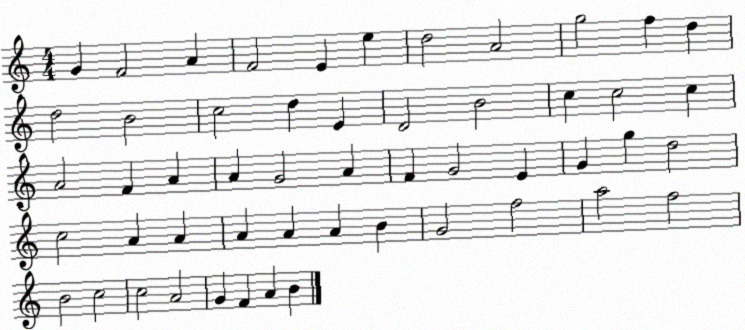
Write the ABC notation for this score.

X:1
T:
M:4/4
L:1/8
K:C
G2 F4 A2 | F4 E2 e2 | d4 A4 | g4 f2 d2 |
d4 B4 | c4 d2 E2 | D4 B4 | c2 c4 c2 |
A4 F2 A2 | A2 G4 A2 | F2 G4 E2 | G2 g2 d4 |
c4 A2 A2 | A2 A2 A2 B2 | G4 f4 | a4 f4 |
B4 c4 | c4 A4 | G2 F2 A2 B2 |]